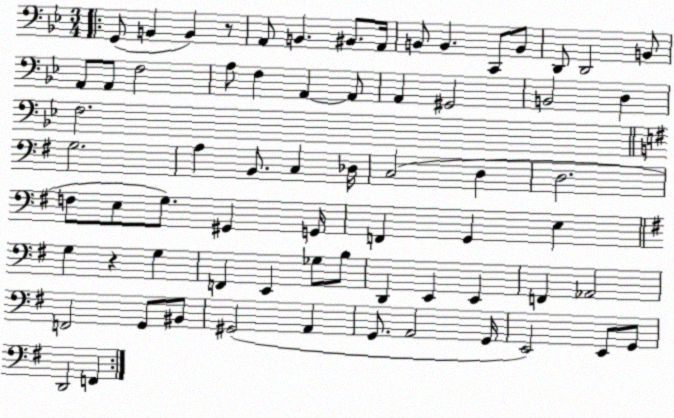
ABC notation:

X:1
T:
M:3/4
L:1/8
K:Bb clef=bass
|: (G,, =B,,2 =B,,2) z | A,, =B,,3 ^B,,3/2 A,,/2 | =B,, =B,,3 C,, =B,, | D,, D,,4 =B,, |
A,, A,, F,4 | A, F,2 A,,2- A,, | A,,2 ^G,,4 | =B,,4 D,2 |
F,6 ||
K:G clef=bass
G,6 | A,2 B,,3/2 C,2 _D,/2 | (C,4 D,2 | D,6 |
=F, E, G,3/2) ^G,,2 =G,,/2 | =F,,2 G,,2 E,2 ||
K:G clef=bass
G,2 z2 G,2 | =F,,2 E,,2 _G, B, | D,,2 E,,2 E,,2 | =F,,2 _A,,4 |
=F,,4 G,, ^B,, | (^G,,4 A,,2 | G,,3/2 A,,4 G,,/2 | E,,4) E,, G,, |
D,,4 =F,,2 :|